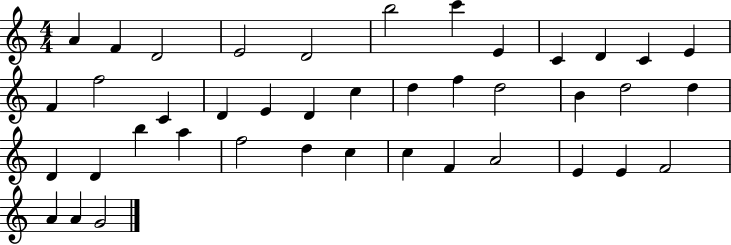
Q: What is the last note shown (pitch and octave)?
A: G4